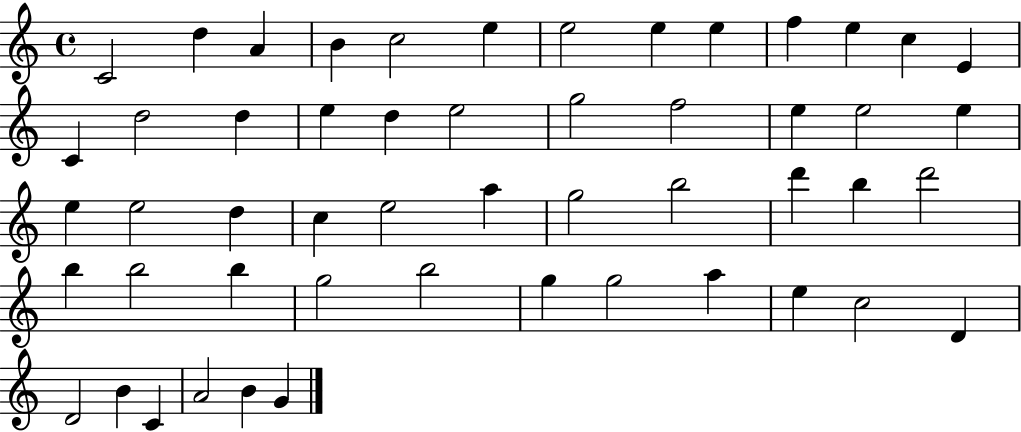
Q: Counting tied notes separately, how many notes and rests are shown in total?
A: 52